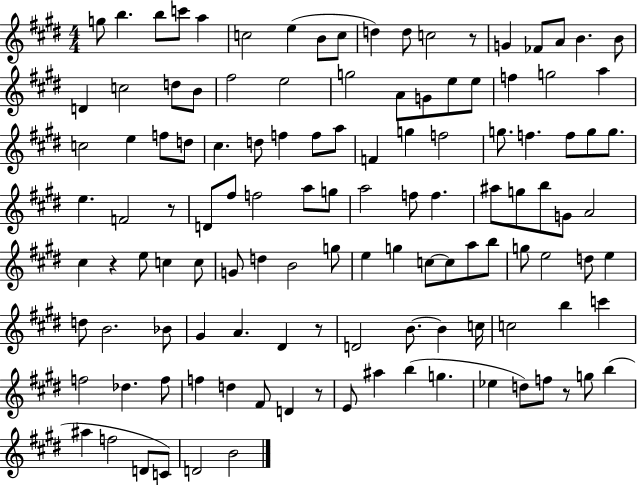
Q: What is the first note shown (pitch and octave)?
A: G5